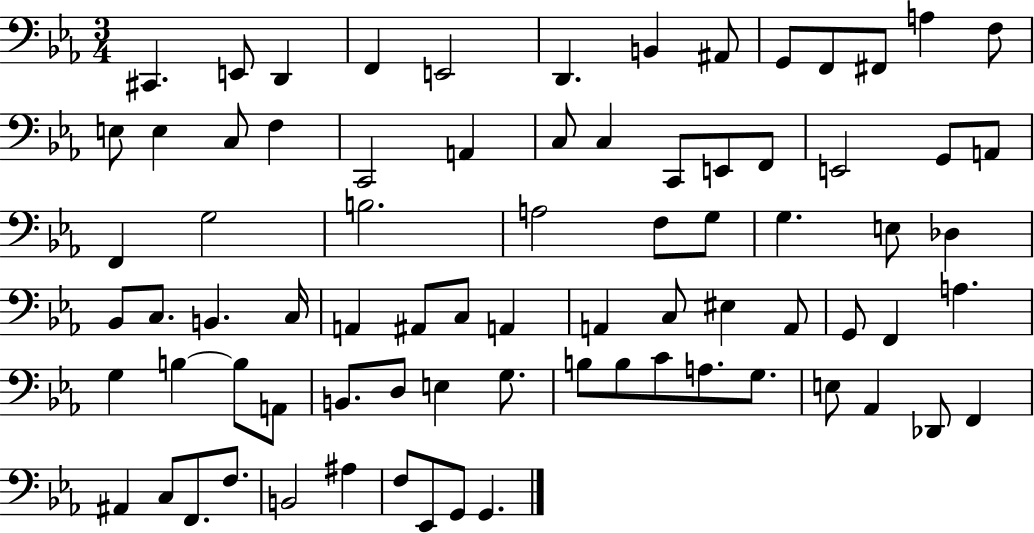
C#2/q. E2/e D2/q F2/q E2/h D2/q. B2/q A#2/e G2/e F2/e F#2/e A3/q F3/e E3/e E3/q C3/e F3/q C2/h A2/q C3/e C3/q C2/e E2/e F2/e E2/h G2/e A2/e F2/q G3/h B3/h. A3/h F3/e G3/e G3/q. E3/e Db3/q Bb2/e C3/e. B2/q. C3/s A2/q A#2/e C3/e A2/q A2/q C3/e E#3/q A2/e G2/e F2/q A3/q. G3/q B3/q B3/e A2/e B2/e. D3/e E3/q G3/e. B3/e B3/e C4/e A3/e. G3/e. E3/e Ab2/q Db2/e F2/q A#2/q C3/e F2/e. F3/e. B2/h A#3/q F3/e Eb2/e G2/e G2/q.